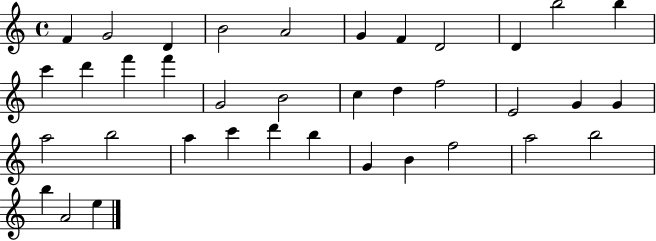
F4/q G4/h D4/q B4/h A4/h G4/q F4/q D4/h D4/q B5/h B5/q C6/q D6/q F6/q F6/q G4/h B4/h C5/q D5/q F5/h E4/h G4/q G4/q A5/h B5/h A5/q C6/q D6/q B5/q G4/q B4/q F5/h A5/h B5/h B5/q A4/h E5/q